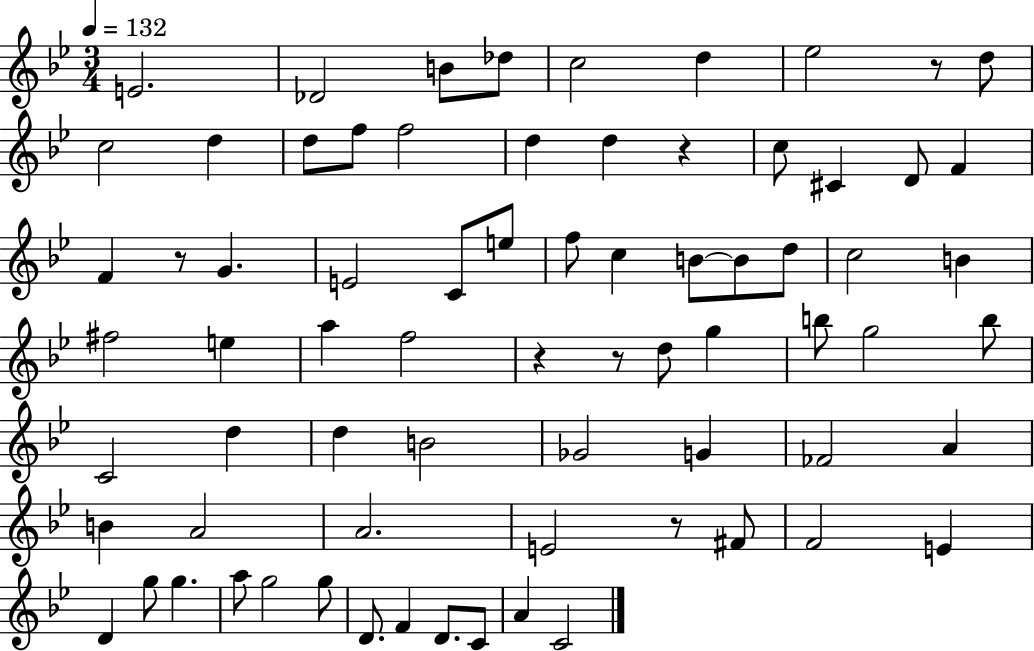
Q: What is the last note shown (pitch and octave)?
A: C4